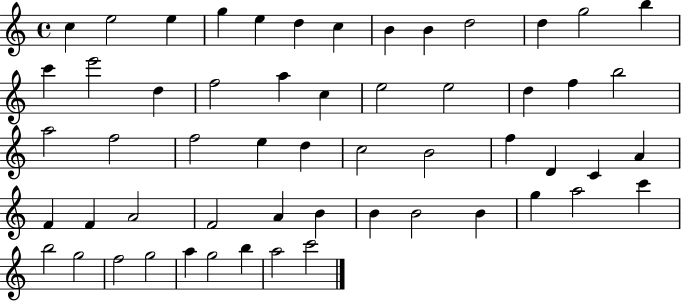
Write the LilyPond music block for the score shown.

{
  \clef treble
  \time 4/4
  \defaultTimeSignature
  \key c \major
  c''4 e''2 e''4 | g''4 e''4 d''4 c''4 | b'4 b'4 d''2 | d''4 g''2 b''4 | \break c'''4 e'''2 d''4 | f''2 a''4 c''4 | e''2 e''2 | d''4 f''4 b''2 | \break a''2 f''2 | f''2 e''4 d''4 | c''2 b'2 | f''4 d'4 c'4 a'4 | \break f'4 f'4 a'2 | f'2 a'4 b'4 | b'4 b'2 b'4 | g''4 a''2 c'''4 | \break b''2 g''2 | f''2 g''2 | a''4 g''2 b''4 | a''2 c'''2 | \break \bar "|."
}